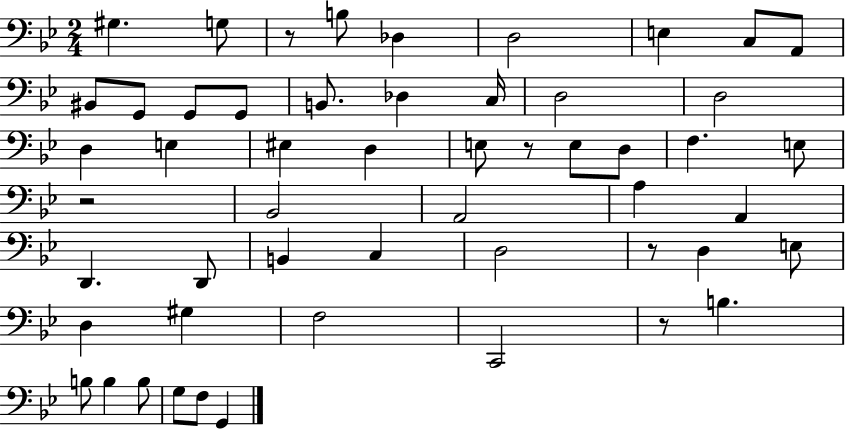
G#3/q. G3/e R/e B3/e Db3/q D3/h E3/q C3/e A2/e B#2/e G2/e G2/e G2/e B2/e. Db3/q C3/s D3/h D3/h D3/q E3/q E#3/q D3/q E3/e R/e E3/e D3/e F3/q. E3/e R/h Bb2/h A2/h A3/q A2/q D2/q. D2/e B2/q C3/q D3/h R/e D3/q E3/e D3/q G#3/q F3/h C2/h R/e B3/q. B3/e B3/q B3/e G3/e F3/e G2/q